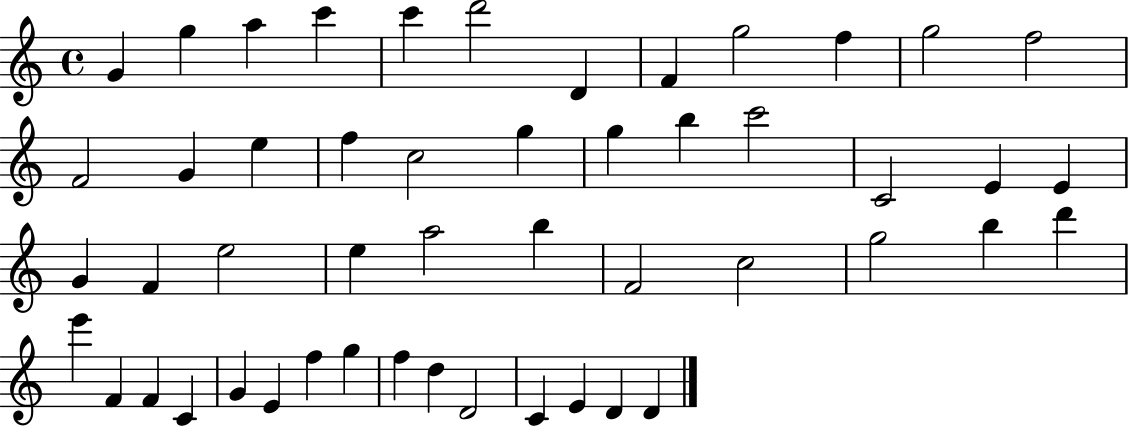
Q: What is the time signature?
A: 4/4